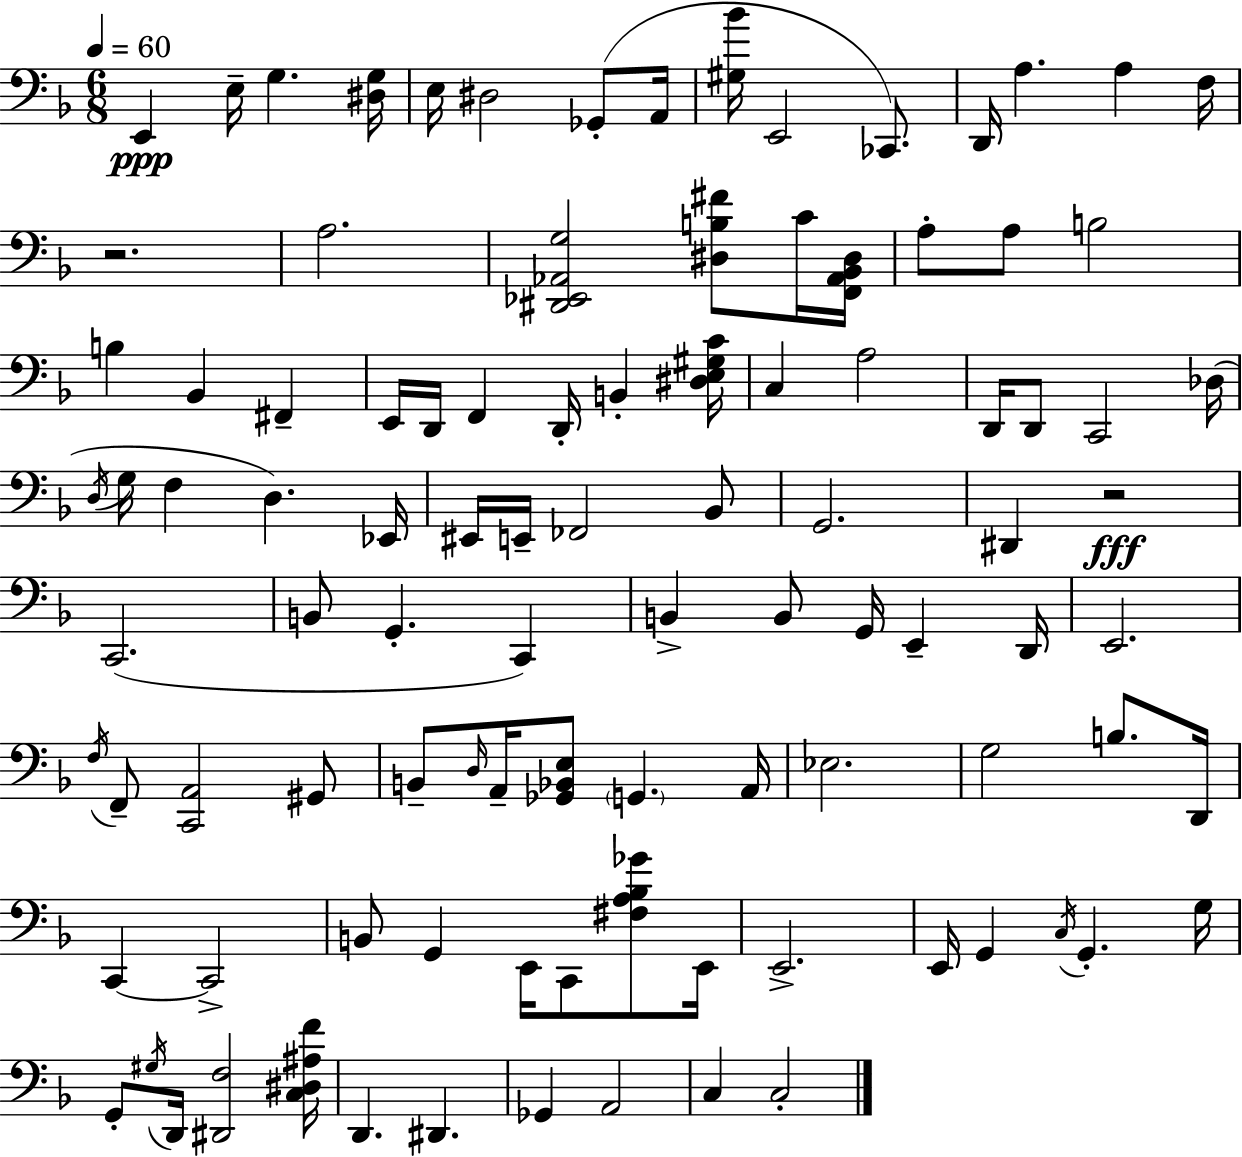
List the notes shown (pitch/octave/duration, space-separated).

E2/q E3/s G3/q. [D#3,G3]/s E3/s D#3/h Gb2/e A2/s [G#3,Bb4]/s E2/h Cb2/e. D2/s A3/q. A3/q F3/s R/h. A3/h. [D#2,Eb2,Ab2,G3]/h [D#3,B3,F#4]/e C4/s [F2,Ab2,Bb2,D#3]/s A3/e A3/e B3/h B3/q Bb2/q F#2/q E2/s D2/s F2/q D2/s B2/q [D#3,E3,G#3,C4]/s C3/q A3/h D2/s D2/e C2/h Db3/s {D3/s} G3/s F3/q D3/q. Eb2/s E#2/s E2/s Fb2/h Bb2/e G2/h. D#2/q R/h C2/h. B2/e G2/q. C2/q B2/q B2/e G2/s E2/q D2/s E2/h. {F3/s} F2/e [C2,A2]/h G#2/e B2/e {D3/s} A2/s [Gb2,Bb2,E3]/e G2/q. A2/s Eb3/h. G3/h B3/e. D2/s C2/q C2/h B2/e G2/q E2/s C2/e [F#3,A3,Bb3,Gb4]/e E2/s E2/h. E2/s G2/q {C3/s} G2/q. G3/s G2/e {G#3/s} D2/s [D#2,F3]/h [C3,D#3,A#3,F4]/s D2/q. D#2/q. Gb2/q A2/h C3/q C3/h